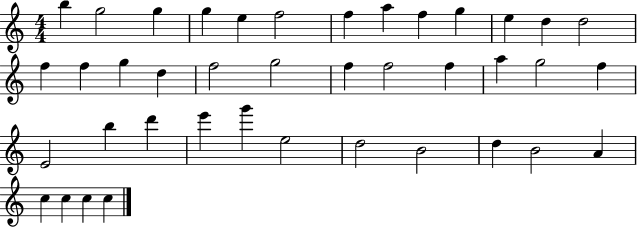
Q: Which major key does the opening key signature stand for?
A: C major